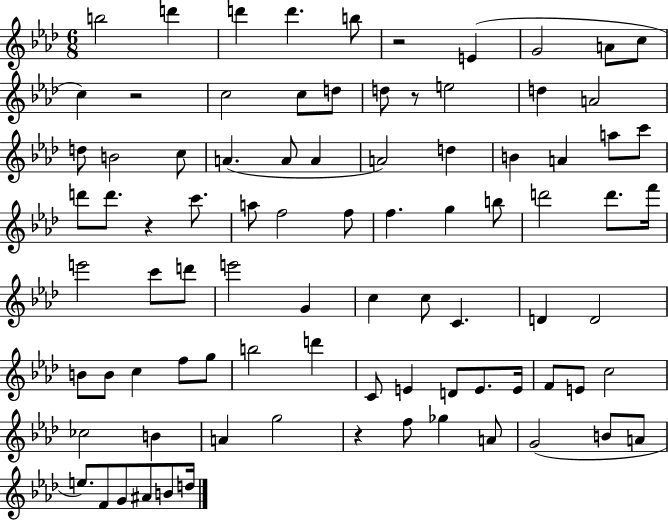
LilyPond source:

{
  \clef treble
  \numericTimeSignature
  \time 6/8
  \key aes \major
  b''2 d'''4 | d'''4 d'''4. b''8 | r2 e'4( | g'2 a'8 c''8 | \break c''4) r2 | c''2 c''8 d''8 | d''8 r8 e''2 | d''4 a'2 | \break d''8 b'2 c''8 | a'4.( a'8 a'4 | a'2) d''4 | b'4 a'4 a''8 c'''8 | \break d'''8 d'''8. r4 c'''8. | a''8 f''2 f''8 | f''4. g''4 b''8 | d'''2 d'''8. f'''16 | \break e'''2 c'''8 d'''8 | e'''2 g'4 | c''4 c''8 c'4. | d'4 d'2 | \break b'8 b'8 c''4 f''8 g''8 | b''2 d'''4 | c'8 e'4 d'8 e'8. e'16 | f'8 e'8 c''2 | \break ces''2 b'4 | a'4 g''2 | r4 f''8 ges''4 a'8 | g'2( b'8 a'8 | \break e''8.) f'8 g'8 ais'8 b'8 d''16 | \bar "|."
}